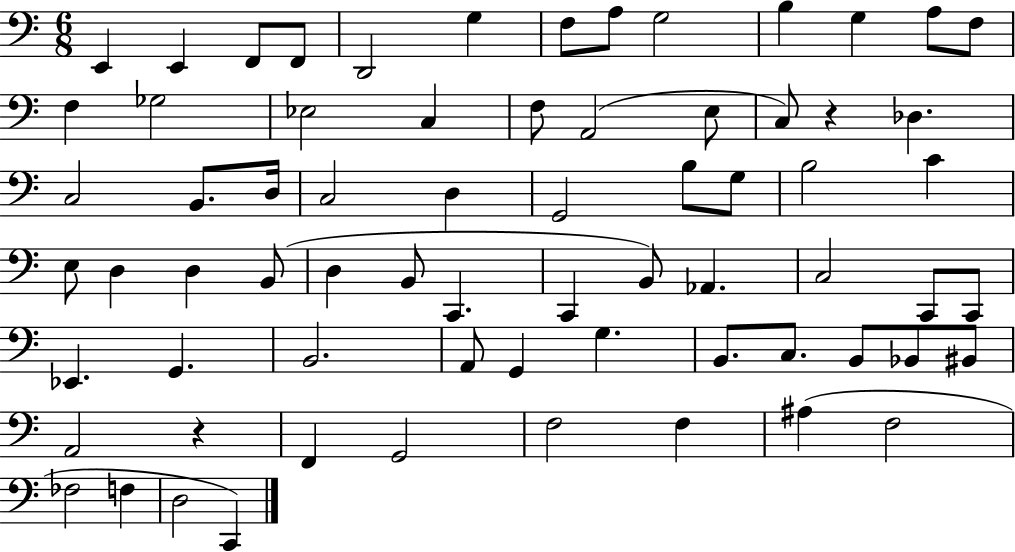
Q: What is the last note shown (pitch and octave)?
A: C2